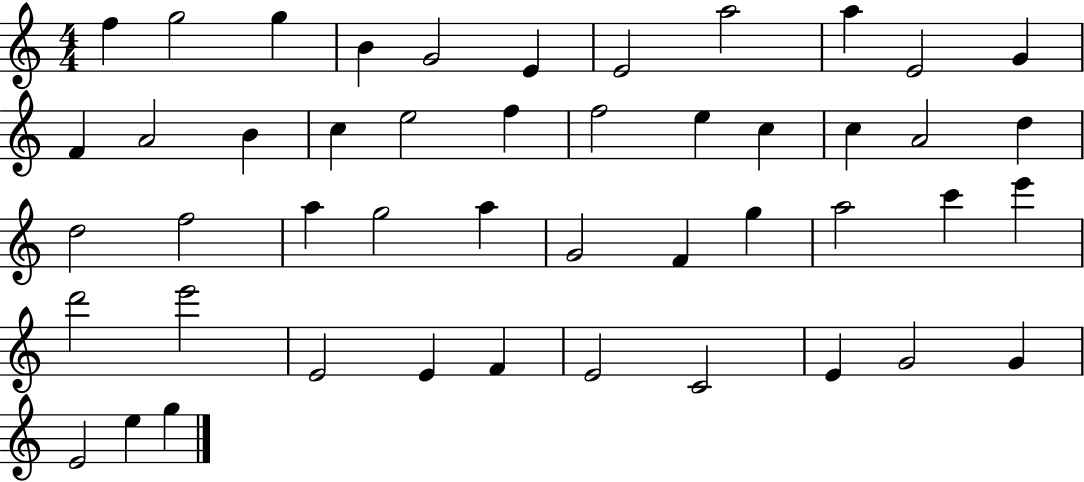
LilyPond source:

{
  \clef treble
  \numericTimeSignature
  \time 4/4
  \key c \major
  f''4 g''2 g''4 | b'4 g'2 e'4 | e'2 a''2 | a''4 e'2 g'4 | \break f'4 a'2 b'4 | c''4 e''2 f''4 | f''2 e''4 c''4 | c''4 a'2 d''4 | \break d''2 f''2 | a''4 g''2 a''4 | g'2 f'4 g''4 | a''2 c'''4 e'''4 | \break d'''2 e'''2 | e'2 e'4 f'4 | e'2 c'2 | e'4 g'2 g'4 | \break e'2 e''4 g''4 | \bar "|."
}